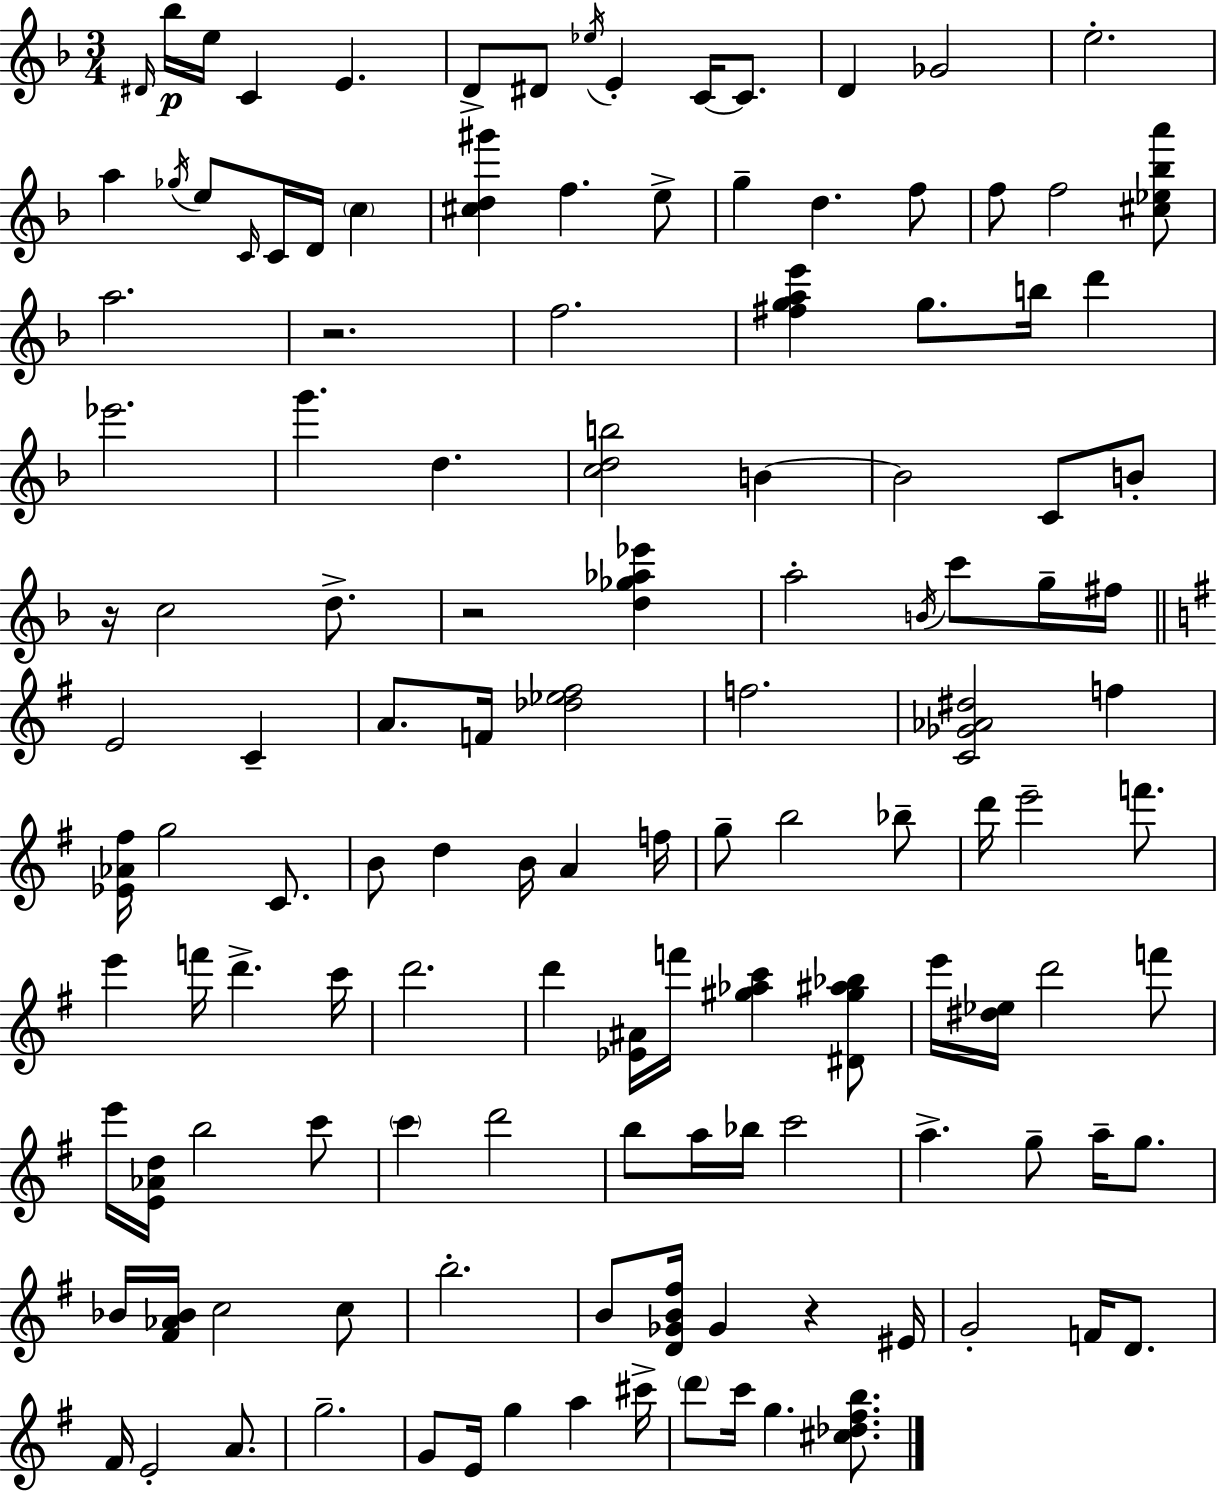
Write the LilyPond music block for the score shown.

{
  \clef treble
  \numericTimeSignature
  \time 3/4
  \key d \minor
  \grace { dis'16 }\p bes''16 e''16 c'4 e'4. | d'8-> dis'8 \acciaccatura { ees''16 } e'4-. c'16~ c'8. | d'4 ges'2 | e''2.-. | \break a''4 \acciaccatura { ges''16 } e''8 \grace { c'16 } c'16 d'16 \parenthesize c''4 | <cis'' d'' gis'''>4 f''4. e''8-> | g''4-- d''4. f''8 | f''8 f''2 <cis'' ees'' bes'' a'''>8 | \break a''2. | r2. | f''2. | <fis'' g'' a'' e'''>4 g''8. b''16 d'''4 | \break ees'''2. | g'''4. d''4. | <c'' d'' b''>2 b'4~ | b'2 c'8 b'8-. | \break r16 c''2 d''8.-> | r2 <d'' ges'' aes'' ees'''>4 | a''2-. \acciaccatura { b'16 } c'''8 g''16-- fis''16 | \bar "||" \break \key g \major e'2 c'4-- | a'8. f'16 <des'' ees'' fis''>2 | f''2. | <c' ges' aes' dis''>2 f''4 | \break <ees' aes' fis''>16 g''2 c'8. | b'8 d''4 b'16 a'4 f''16 | g''8-- b''2 bes''8-- | d'''16 e'''2-- f'''8. | \break e'''4 f'''16 d'''4.-> c'''16 | d'''2. | d'''4 <ees' ais'>16 f'''16 <gis'' aes'' c'''>4 <dis' gis'' ais'' bes''>8 | e'''16 <dis'' ees''>16 d'''2 f'''8 | \break e'''16 <e' aes' d''>16 b''2 c'''8 | \parenthesize c'''4 d'''2 | b''8 a''16 bes''16 c'''2 | a''4.-> g''8-- a''16-- g''8. | \break bes'16 <fis' aes' bes'>16 c''2 c''8 | b''2.-. | b'8 <d' ges' b' fis''>16 ges'4 r4 eis'16 | g'2-. f'16 d'8. | \break fis'16 e'2-. a'8. | g''2.-- | g'8 e'16 g''4 a''4 cis'''16-> | \parenthesize d'''8 c'''16 g''4. <cis'' des'' fis'' b''>8. | \break \bar "|."
}